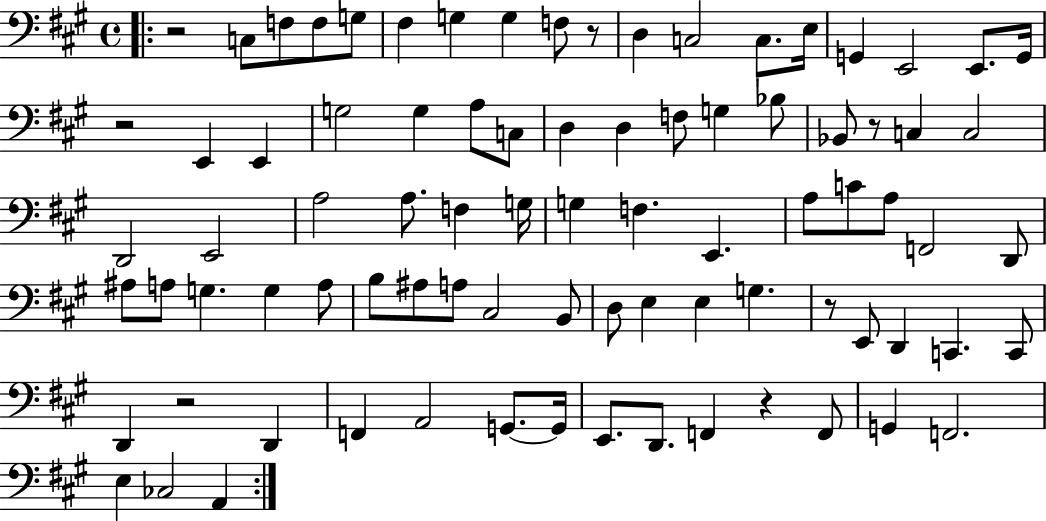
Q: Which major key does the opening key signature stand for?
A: A major